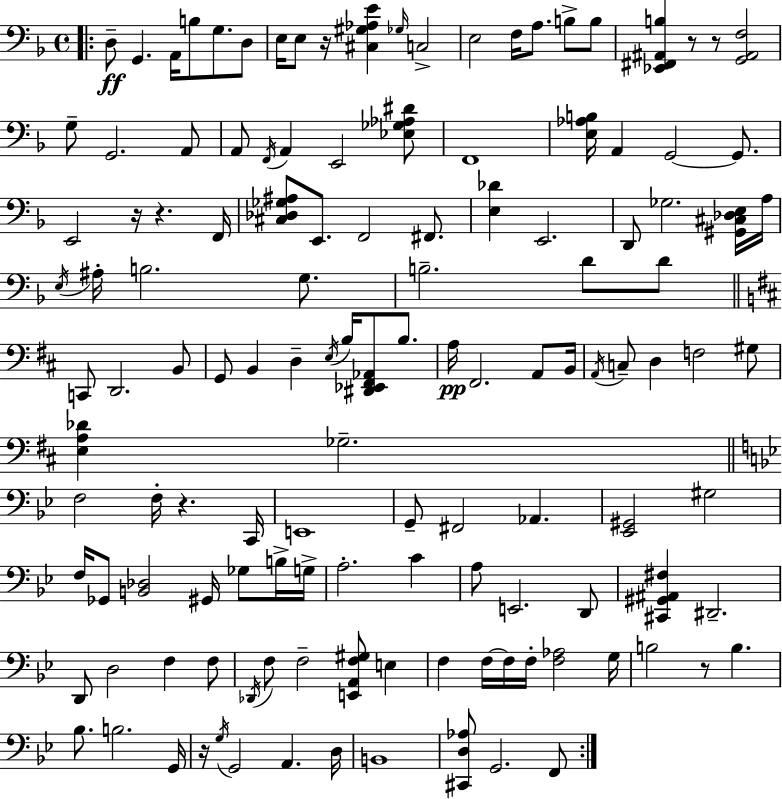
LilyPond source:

{
  \clef bass
  \time 4/4
  \defaultTimeSignature
  \key f \major
  \repeat volta 2 { \bar ".|:" d8--\ff g,4. a,16 b8 g8. d8 | e16 e8 r16 <cis gis aes e'>4 \grace { ges16 } c2-> | e2 f16 a8. b8-> b8 | <ees, fis, ais, b>4 r8 r8 <g, ais, f>2 | \break g8-- g,2. a,8 | a,8 \acciaccatura { f,16 } a,4 e,2 <ees ges aes dis'>8 | f,1 | <e aes b>16 a,4 g,2~ g,8. | \break e,2 r16 r4. f,16 | <cis des ges ais>8 e,8. f,2 fis,8. | <e des'>4 e,2. | d,8 ges2. <gis, cis des e>16 a16 | \break \acciaccatura { e16 } ais16-. b2. g8. | b2.-- d'8 d'8 | \bar "||" \break \key d \major c,8 d,2. b,8 | g,8 b,4 d4-- \acciaccatura { e16 } b16 <dis, ees, fis, aes,>8 b8. | a16\pp fis,2. a,8 b,16 | \acciaccatura { a,16 } c8-- d4 f2 gis8 | \break <e a des'>4 ges2.-- | \bar "||" \break \key g \minor f2 f16-. r4. c,16 | e,1 | g,8-- fis,2 aes,4. | <ees, gis,>2 gis2 | \break f16 ges,8 <b, des>2 gis,16 ges8 b16-> g16-> | a2.-. c'4 | a8 e,2. d,8 | <cis, gis, ais, fis>4 dis,2.-- | \break d,8 d2 f4 f8 | \acciaccatura { des,16 } f8 f2-- <e, a, f gis>8 e4 | f4 f16~ f16 f16-. <f aes>2 g16 | b2 r8 b4. | \break bes8. b2. g,16 | r16 \acciaccatura { g16 } g,2 a,4. d16 | b,1 | <cis, d aes>8 g,2. f,8 | \break }
}